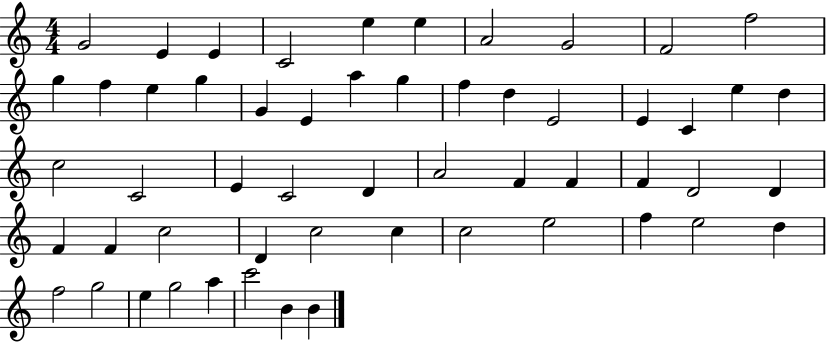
{
  \clef treble
  \numericTimeSignature
  \time 4/4
  \key c \major
  g'2 e'4 e'4 | c'2 e''4 e''4 | a'2 g'2 | f'2 f''2 | \break g''4 f''4 e''4 g''4 | g'4 e'4 a''4 g''4 | f''4 d''4 e'2 | e'4 c'4 e''4 d''4 | \break c''2 c'2 | e'4 c'2 d'4 | a'2 f'4 f'4 | f'4 d'2 d'4 | \break f'4 f'4 c''2 | d'4 c''2 c''4 | c''2 e''2 | f''4 e''2 d''4 | \break f''2 g''2 | e''4 g''2 a''4 | c'''2 b'4 b'4 | \bar "|."
}